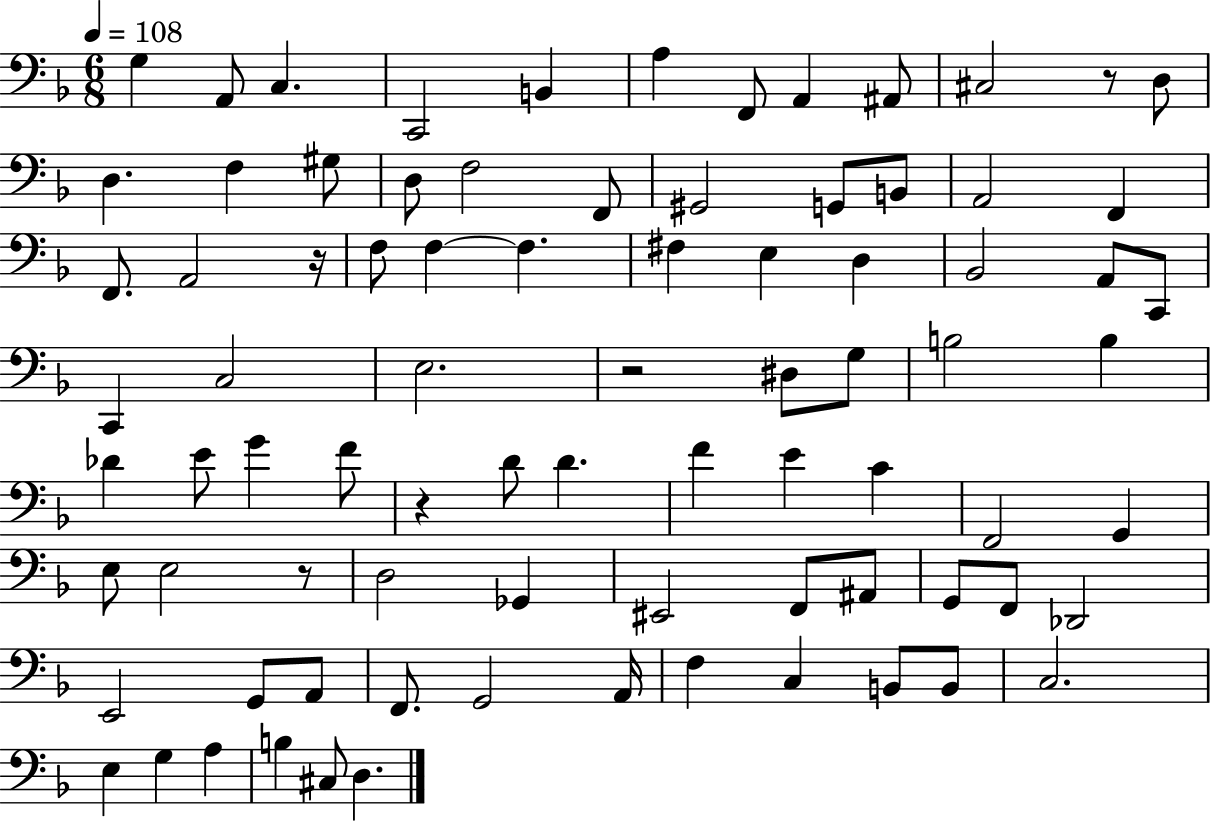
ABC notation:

X:1
T:
M:6/8
L:1/8
Q:1/4=108
K:F clef=bass
G,2 A,, C,3 | C,,4 =B,,2 | A,2 F,, A,,2 ^A,, | ^C,4 z D, |
D,3 F,2 ^G, | D, F,4 F,, | ^G,,4 =G,, =B,, | A,,4 F,,2 |
F,,3/2 A,,4 z/2 | F, F,2- F,3 | ^F,2 E,2 D,2 | B,,4 A,, C,, |
C,,2 C,4 | E,6 | z4 ^D, G, | =B,4 =B,2 |
_D2 E G2 F | z2 D D3 | F2 E2 C2 | F,,4 G,,2 |
E, E,4 z | D,4 _G,,2 | ^E,,4 F,, ^A,, | G,, F,, _D,,4 |
E,,4 G,, A,, | F,,3/2 G,,4 A,,/2 | F,2 C,2 =B,, =B,, | C,6 |
E,2 G,2 A,2 | =B,2 ^C, D,3 |]